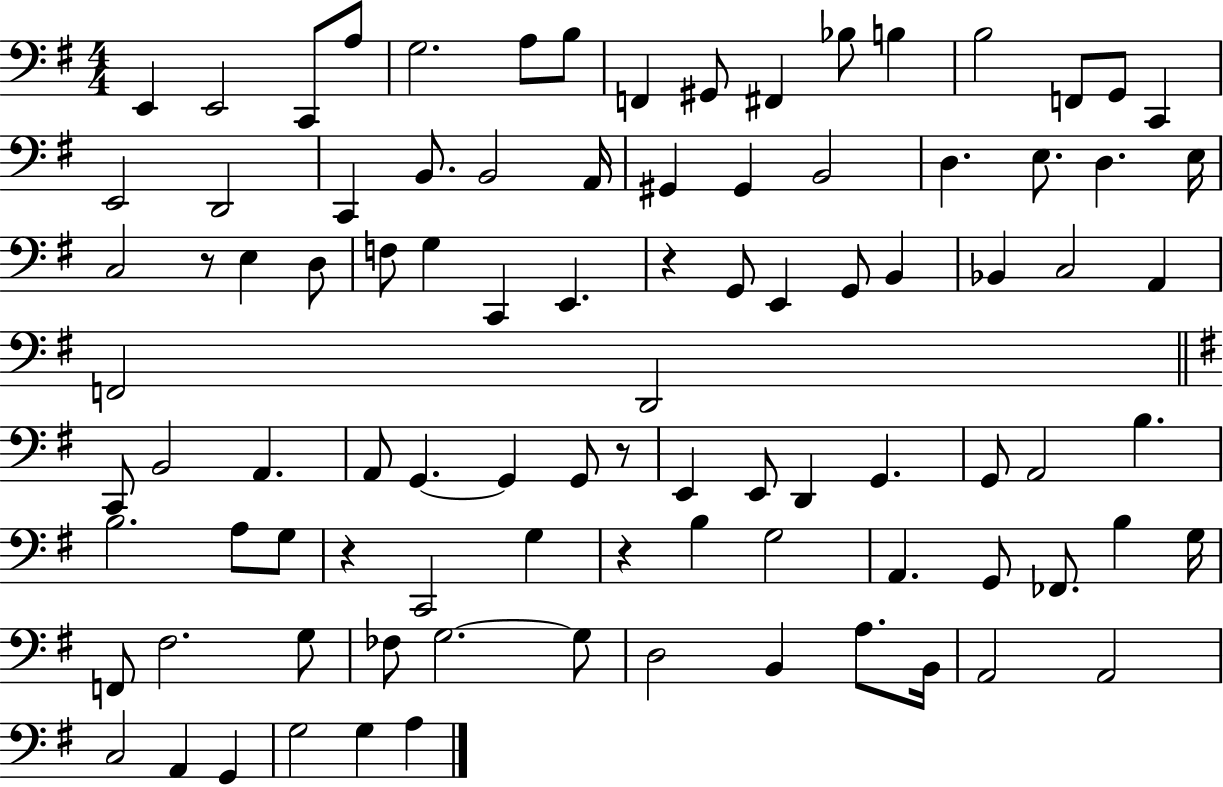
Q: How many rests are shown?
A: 5